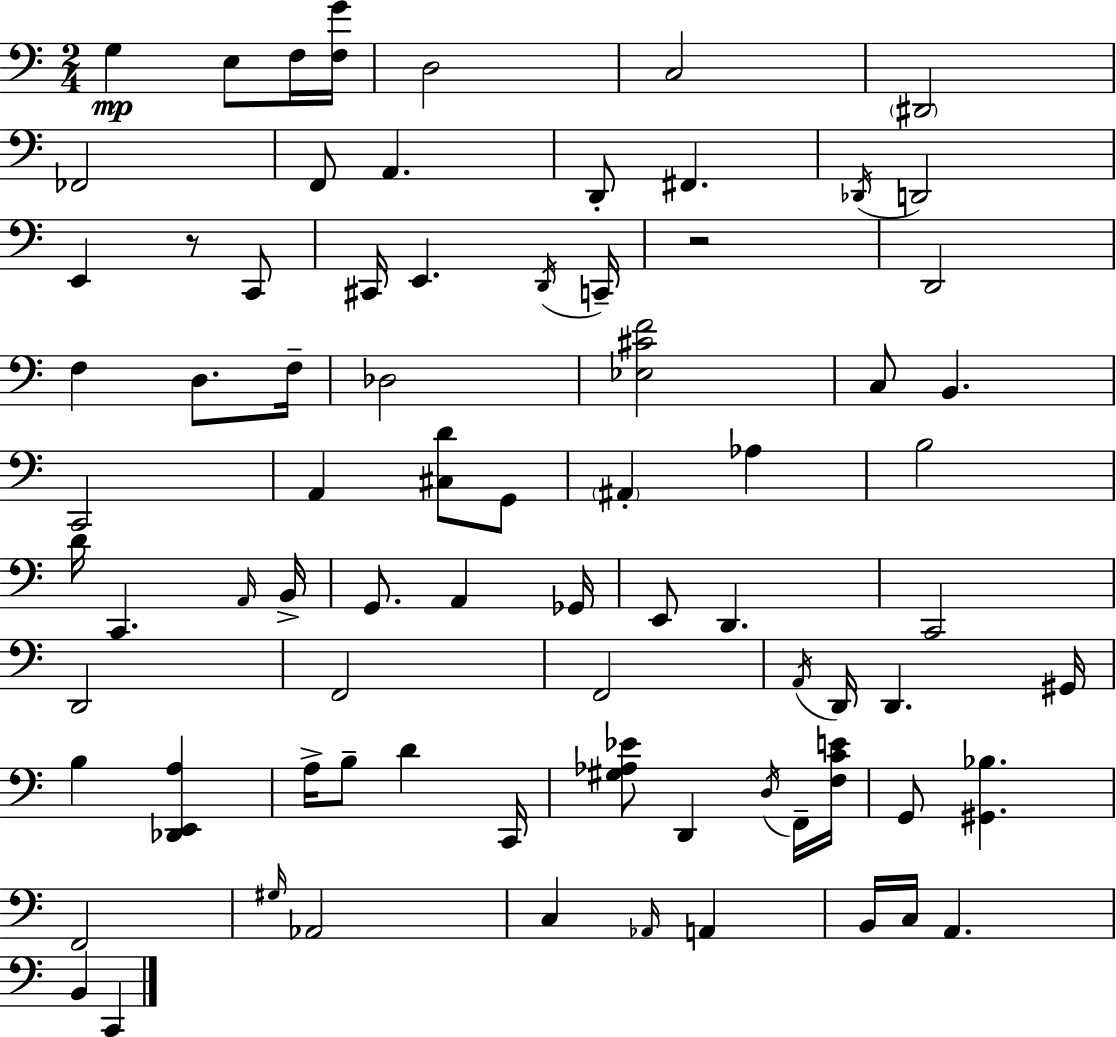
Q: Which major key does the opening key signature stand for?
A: C major